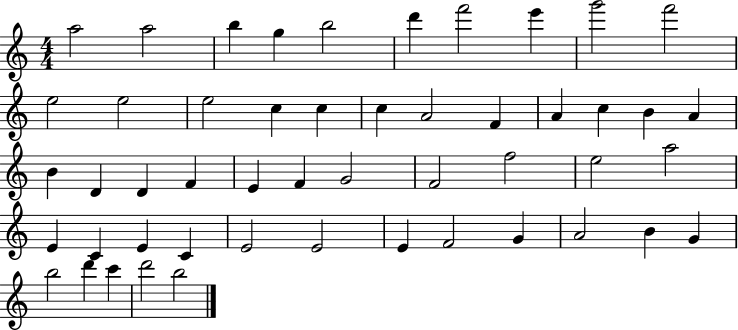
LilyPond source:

{
  \clef treble
  \numericTimeSignature
  \time 4/4
  \key c \major
  a''2 a''2 | b''4 g''4 b''2 | d'''4 f'''2 e'''4 | g'''2 f'''2 | \break e''2 e''2 | e''2 c''4 c''4 | c''4 a'2 f'4 | a'4 c''4 b'4 a'4 | \break b'4 d'4 d'4 f'4 | e'4 f'4 g'2 | f'2 f''2 | e''2 a''2 | \break e'4 c'4 e'4 c'4 | e'2 e'2 | e'4 f'2 g'4 | a'2 b'4 g'4 | \break b''2 d'''4 c'''4 | d'''2 b''2 | \bar "|."
}